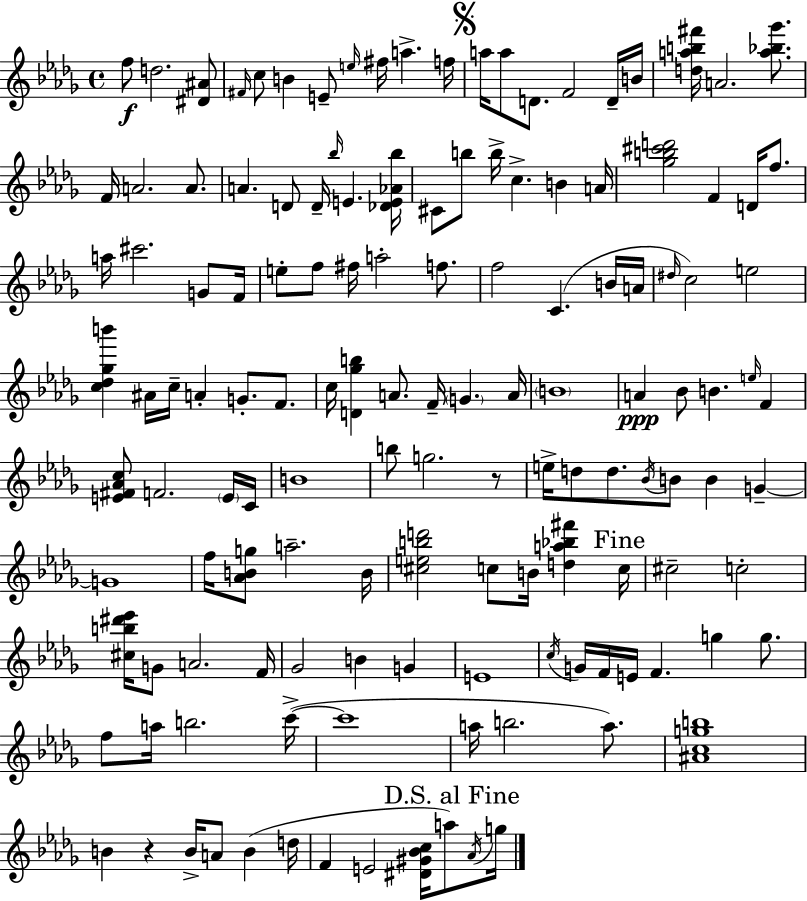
X:1
T:
M:C
L:1/8
K:Bbm
!f!f =d6 [^D^A] | {^F/2} c =B2 !tenuto!=E {=e/2} ^f/2 !accent!=a3 =f/2 !segno!| =a/2 =a =D3/2 F4 !tenuto!=D/2 =B/2 | [=d=a=b^f']/2 =A6 [=a_bg']3/2 |
F/2 =A6 =A3/2 | =A3 =D !tenuto!=D/2 {b/2} =E3 [_D=E_Ab]/2 | ^C =b !accent!=b/2 !accent!=c3 =B2 =A/2 | [g=b^c'=d']4 F2 =D/2 f3/2 |
=a/2 ^c'6 =G F/2 | .=e f ^f/2 .=a4 =f3/2 | f4 (C3 =B/2 =A/2 | {^d/2} c4) =e4 |
[cdg=b']2 ^A/2 !tenuto!c/2 .=A2 .=G3/2 F3/2 | c/2 [=Dg=b]2 =A3/2 !tenuto!F/2 =G3 =A/2 | =B8 | !ppp!=A2 B =B3 {=e/2} F2 |
[=E^FAc] =F6 =E/2 C/2 | =B8 | =b =g6 z | !accent!=e/2 =d =d3/2 {/B/2} =B =B2 !tenuto!=G2- |
=G8 | f/2 [A=B=g] !tenuto!=a6 =B/2 | [^c=e=b=d']4 =c =B/2 [=d=a_b^f']2 =c/2 "^Fine"| !tenuto!^c4 .=c4 |
[^c=b^d'e']/2 =G =A6 F/2 | G4 =B2 =G2 | =E8 | {/c/2} =G/2 F/2 =E/2 F3 =g2 =g3/2 |
f =a/2 =b6 (!accent!c'/2- | c'8 | =a/2 =b6 =a3/2) | [^Ac=g=b]8 |
=B2 z2 !accent!=B/2 =A (=B2 =d/2 | F2 =E4 [^D^GBc]/2 =a) {/_A/2} =g/2 "^D.S. al Fine"|]